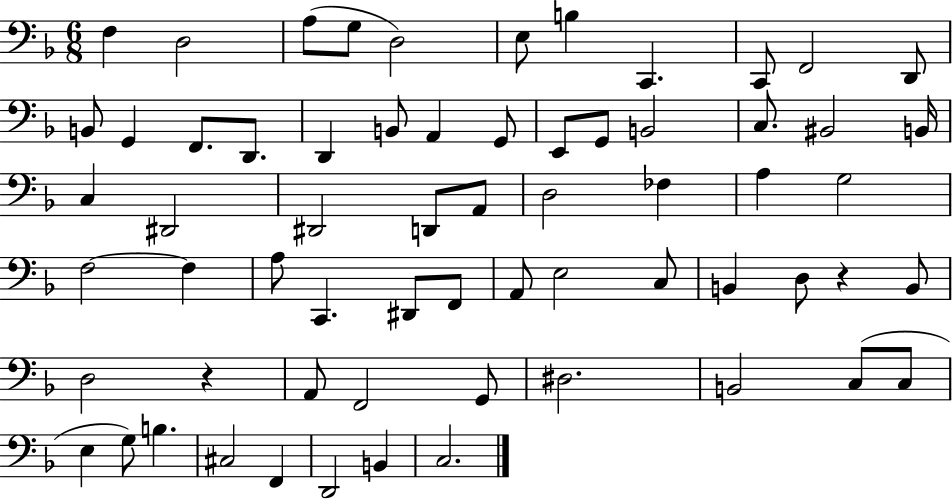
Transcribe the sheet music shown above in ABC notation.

X:1
T:
M:6/8
L:1/8
K:F clef=bass
F,2 D,4 | (A, G, D,4) | E, =B,2 C,,3 | C,, F,,4 D,, |
=B,, G,,2 F,,3/2 D,,3/2 | D,,2 =B,, A,,2 G,, | E,, G,, =B,,4 | C,3/2 ^B,,4 =B,,/2 |
C,2 ^D,,4 | ^D,,4 =D,, A,, | D,4 _F,2 | A,2 G,4 |
F,4- F,2 | A, C,,3 ^D,, F,, | A,, E,4 C, | =B,,2 D, z2 =B,, |
D,4 z2 | A,, F,,4 G,, | ^D,6 | =B,,4 (C, C, |
E,2 G,) =B,3 | ^C,4 F,,2 | D,,4 =B,,2 | C,6 |]